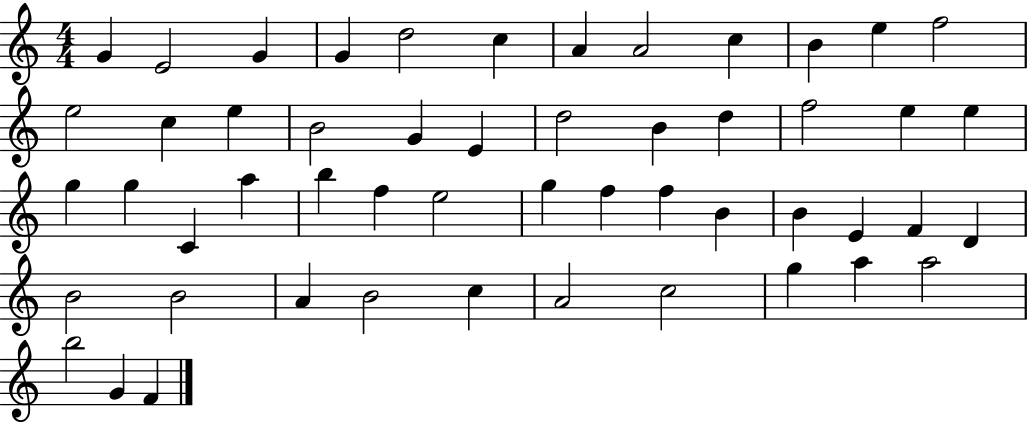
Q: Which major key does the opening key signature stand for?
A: C major